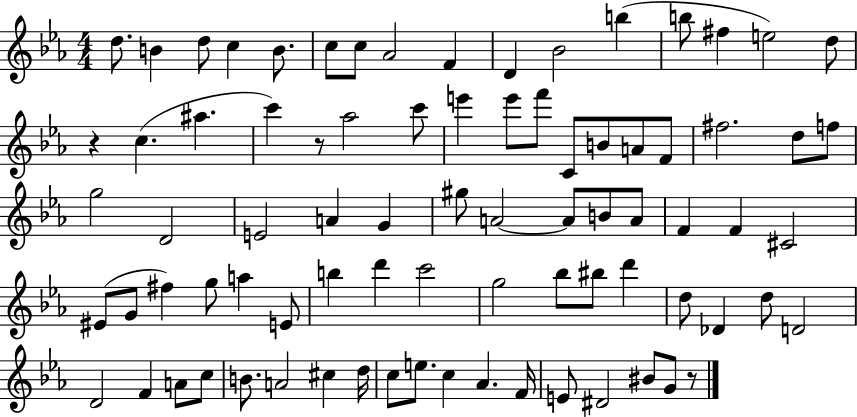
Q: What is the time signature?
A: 4/4